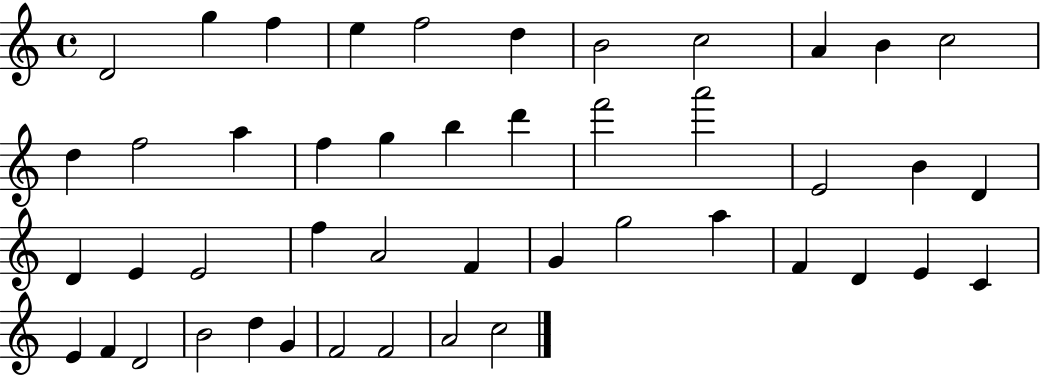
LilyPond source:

{
  \clef treble
  \time 4/4
  \defaultTimeSignature
  \key c \major
  d'2 g''4 f''4 | e''4 f''2 d''4 | b'2 c''2 | a'4 b'4 c''2 | \break d''4 f''2 a''4 | f''4 g''4 b''4 d'''4 | f'''2 a'''2 | e'2 b'4 d'4 | \break d'4 e'4 e'2 | f''4 a'2 f'4 | g'4 g''2 a''4 | f'4 d'4 e'4 c'4 | \break e'4 f'4 d'2 | b'2 d''4 g'4 | f'2 f'2 | a'2 c''2 | \break \bar "|."
}